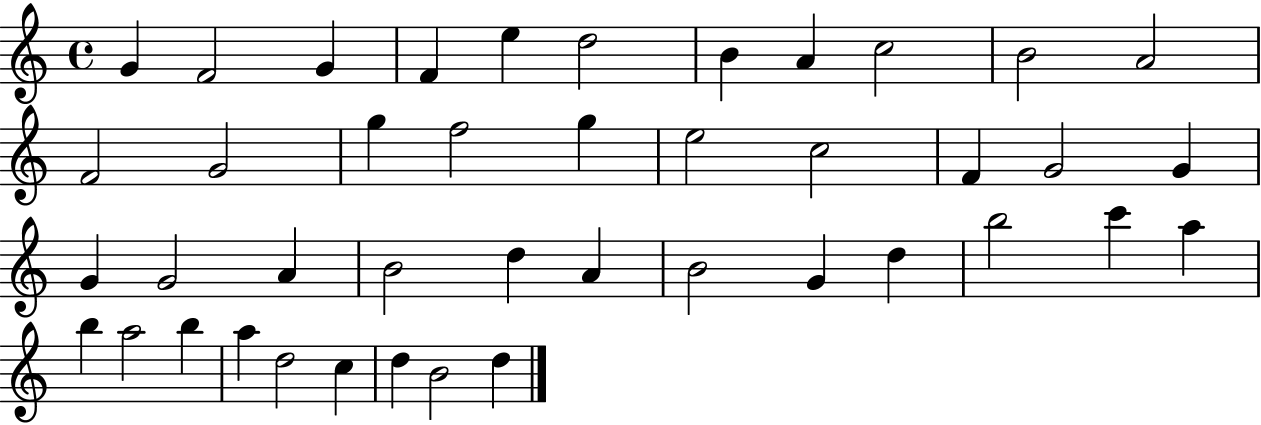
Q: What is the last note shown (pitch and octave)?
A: D5